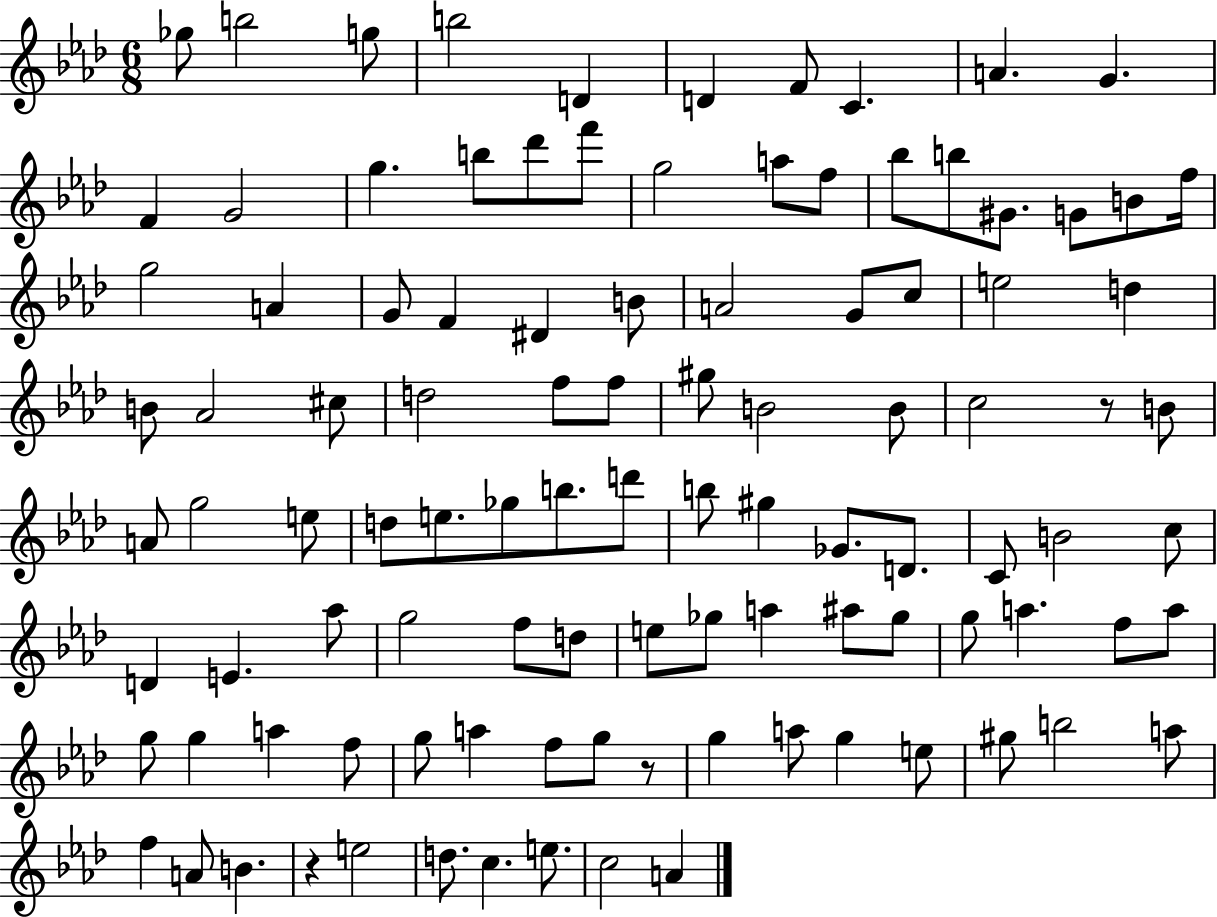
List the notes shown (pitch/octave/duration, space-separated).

Gb5/e B5/h G5/e B5/h D4/q D4/q F4/e C4/q. A4/q. G4/q. F4/q G4/h G5/q. B5/e Db6/e F6/e G5/h A5/e F5/e Bb5/e B5/e G#4/e. G4/e B4/e F5/s G5/h A4/q G4/e F4/q D#4/q B4/e A4/h G4/e C5/e E5/h D5/q B4/e Ab4/h C#5/e D5/h F5/e F5/e G#5/e B4/h B4/e C5/h R/e B4/e A4/e G5/h E5/e D5/e E5/e. Gb5/e B5/e. D6/e B5/e G#5/q Gb4/e. D4/e. C4/e B4/h C5/e D4/q E4/q. Ab5/e G5/h F5/e D5/e E5/e Gb5/e A5/q A#5/e Gb5/e G5/e A5/q. F5/e A5/e G5/e G5/q A5/q F5/e G5/e A5/q F5/e G5/e R/e G5/q A5/e G5/q E5/e G#5/e B5/h A5/e F5/q A4/e B4/q. R/q E5/h D5/e. C5/q. E5/e. C5/h A4/q